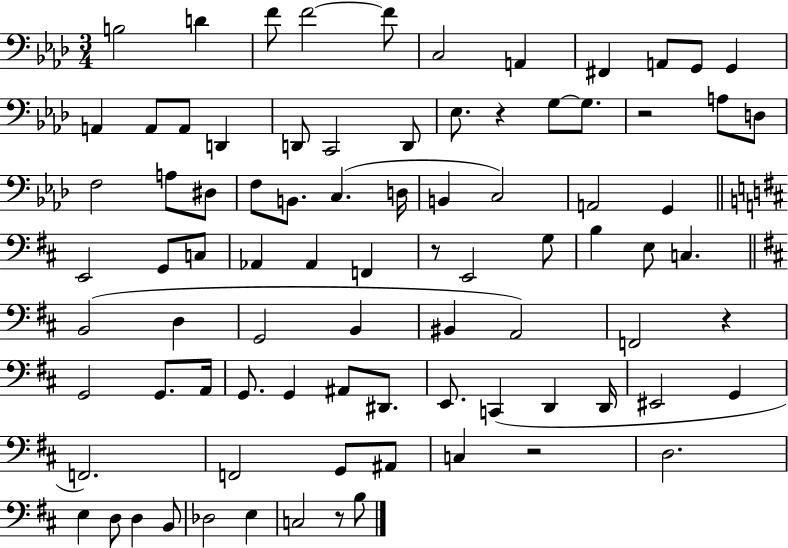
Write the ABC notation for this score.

X:1
T:
M:3/4
L:1/8
K:Ab clef=bass
=B,4 =D2 | F F4- F | C,4 =A,,2 | ^F,,2 =A,, G,, G,,2 |
=A,,2 =A,, =A,, =D,,2 | =D,, C,,4 =D,, | E,3/2 z2 G,- G,3/2 | z4 =A, =D, |
F,4 =A, ^D, | F, =B,,3/2 (C,3 =D,/2 | =B,,2 C,4) | =A,,4 G,,2 ||
K:Bm clef=bass
E,,4 G,, =C, | _A,,2 _A,,2 =F,,2 | z E,,4 G, | B,2 E, =C,3 ||
K:Bm clef=bass
(B,,4 D,2 | G,,4 B,,2 | ^B,,2 A,,4) | =F,,4 z2 |
G,,4 G,,3/2 A,,/2 | G,,3/2 G,,2 ^A,, ^D,,3/2 | E,,3/2 (=C,,2 D,,2 D,,/2 | ^E,,4 G,,2 |
=F,,6) | =F,,4 G,, ^A,, | =C,2 z4 | D,6 |
E,2 D, D,2 B,, | _D,4 E,2 | =C,4 z B, |]